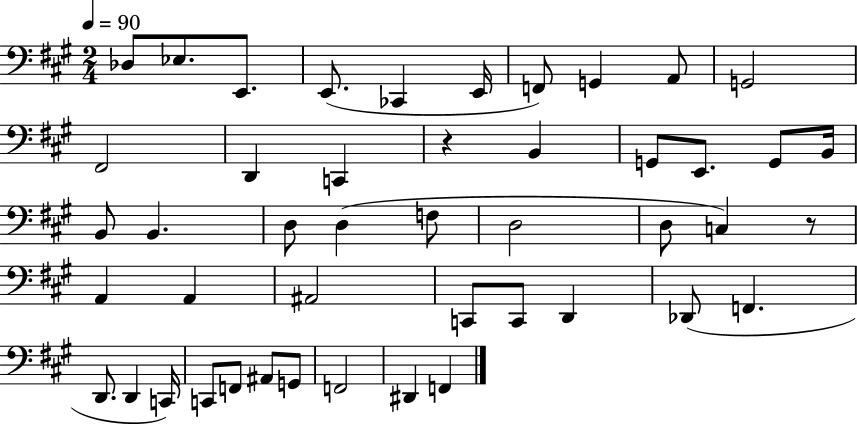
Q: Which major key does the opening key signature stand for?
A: A major